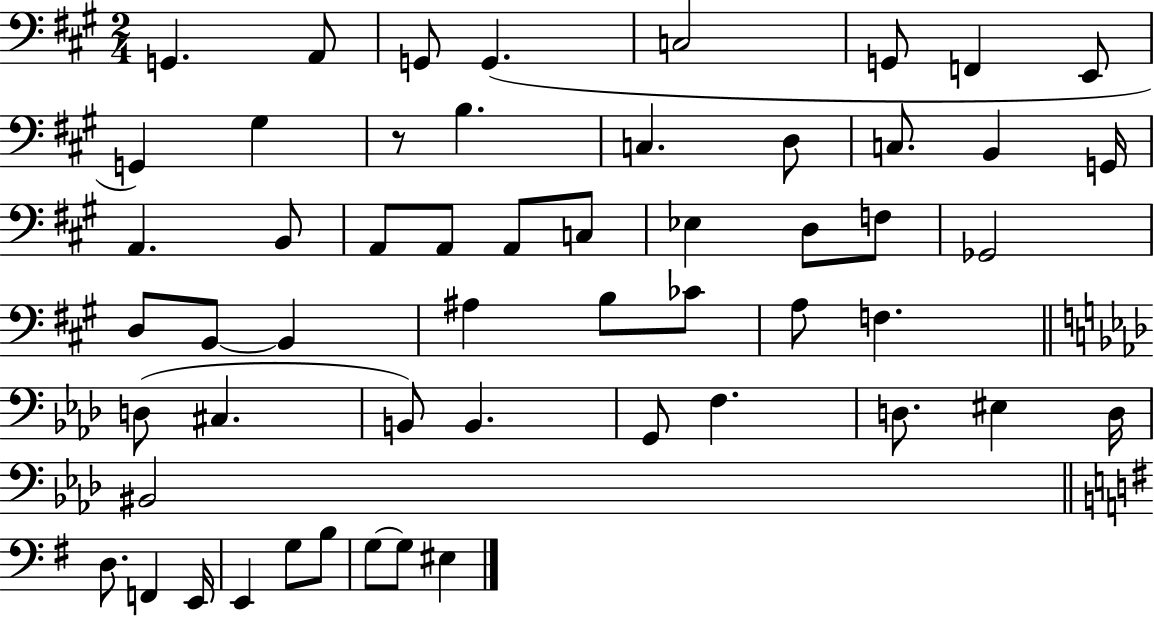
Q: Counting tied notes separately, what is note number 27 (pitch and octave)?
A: D3